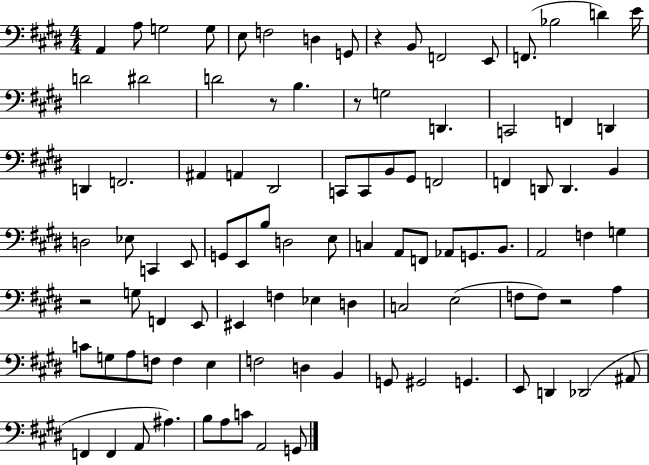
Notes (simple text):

A2/q A3/e G3/h G3/e E3/e F3/h D3/q G2/e R/q B2/e F2/h E2/e F2/e. Bb3/h D4/q E4/s D4/h D#4/h D4/h R/e B3/q. R/e G3/h D2/q. C2/h F2/q D2/q D2/q F2/h. A#2/q A2/q D#2/h C2/e C2/e B2/e G#2/e F2/h F2/q D2/e D2/q. B2/q D3/h Eb3/e C2/q E2/e G2/e E2/e B3/e D3/h E3/e C3/q A2/e F2/e Ab2/e G2/e. B2/e. A2/h F3/q G3/q R/h G3/e F2/q E2/e E#2/q F3/q Eb3/q D3/q C3/h E3/h F3/e F3/e R/h A3/q C4/e G3/e A3/e F3/e F3/q E3/q F3/h D3/q B2/q G2/e G#2/h G2/q. E2/e D2/q Db2/h A#2/e F2/q F2/q A2/e A#3/q. B3/e A3/e C4/e A2/h G2/e